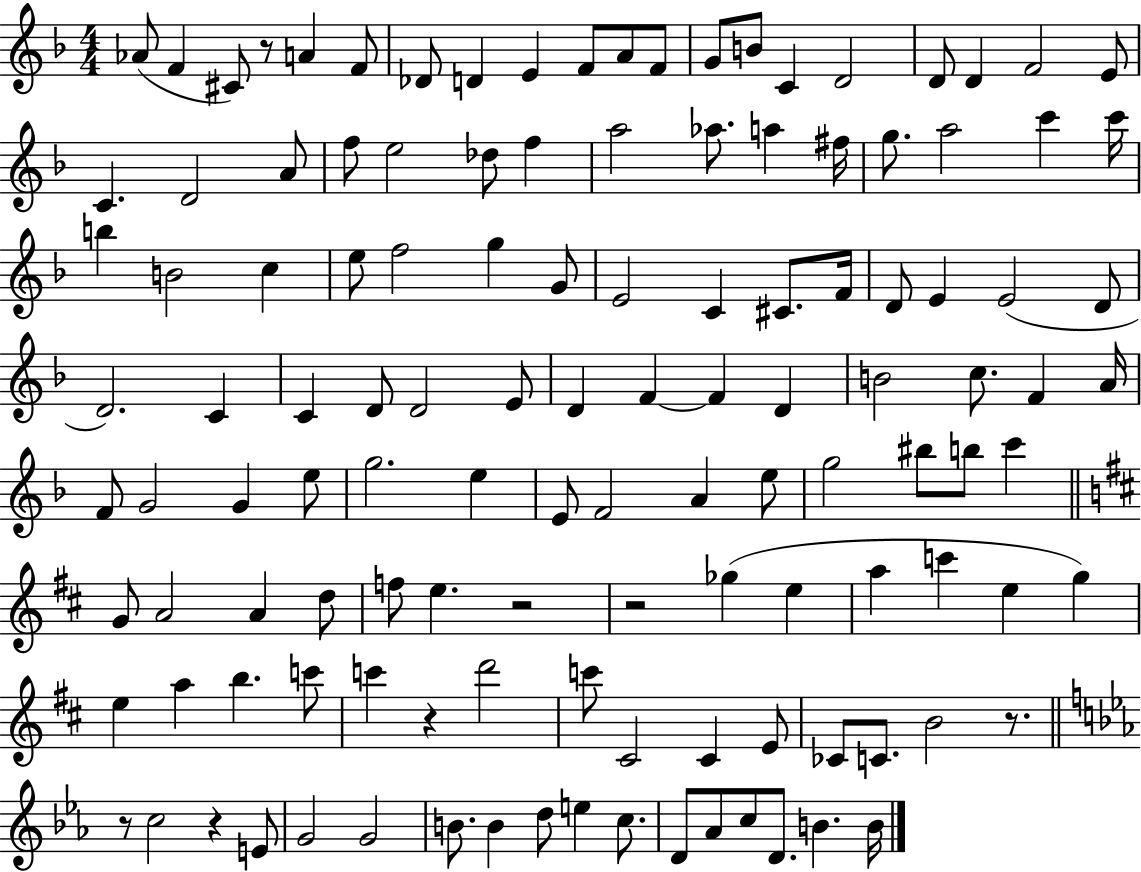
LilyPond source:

{
  \clef treble
  \numericTimeSignature
  \time 4/4
  \key f \major
  aes'8( f'4 cis'8) r8 a'4 f'8 | des'8 d'4 e'4 f'8 a'8 f'8 | g'8 b'8 c'4 d'2 | d'8 d'4 f'2 e'8 | \break c'4. d'2 a'8 | f''8 e''2 des''8 f''4 | a''2 aes''8. a''4 fis''16 | g''8. a''2 c'''4 c'''16 | \break b''4 b'2 c''4 | e''8 f''2 g''4 g'8 | e'2 c'4 cis'8. f'16 | d'8 e'4 e'2( d'8 | \break d'2.) c'4 | c'4 d'8 d'2 e'8 | d'4 f'4~ f'4 d'4 | b'2 c''8. f'4 a'16 | \break f'8 g'2 g'4 e''8 | g''2. e''4 | e'8 f'2 a'4 e''8 | g''2 bis''8 b''8 c'''4 | \break \bar "||" \break \key d \major g'8 a'2 a'4 d''8 | f''8 e''4. r2 | r2 ges''4( e''4 | a''4 c'''4 e''4 g''4) | \break e''4 a''4 b''4. c'''8 | c'''4 r4 d'''2 | c'''8 cis'2 cis'4 e'8 | ces'8 c'8. b'2 r8. | \break \bar "||" \break \key ees \major r8 c''2 r4 e'8 | g'2 g'2 | b'8. b'4 d''8 e''4 c''8. | d'8 aes'8 c''8 d'8. b'4. b'16 | \break \bar "|."
}